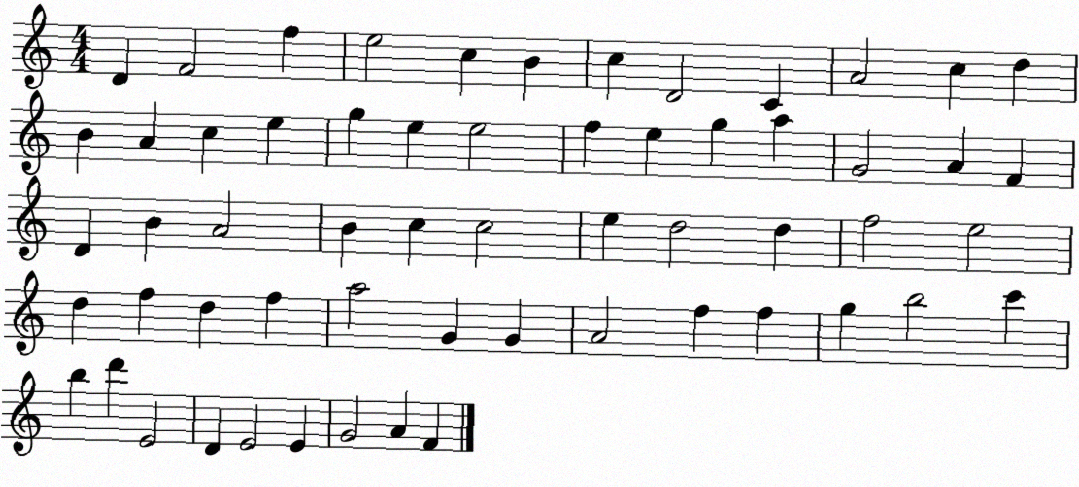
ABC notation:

X:1
T:
M:4/4
L:1/8
K:C
D2 F4 f2 | e4 c2 B2 | c2 D4 C2 | A4 c2 d2 |
B2 A2 c2 e2 | g2 e2 e4 | f2 e2 g2 a2 | G4 A2 F2 |
D2 B2 A4 | B2 c2 c4 | e2 d4 d2 | f4 e4 |
d2 f2 d2 f2 | a4 G2 G2 | A4 f2 f2 | g2 b4 c'2 |
b2 d'2 E4 | D2 E4 E2 | G4 A2 F2 |]